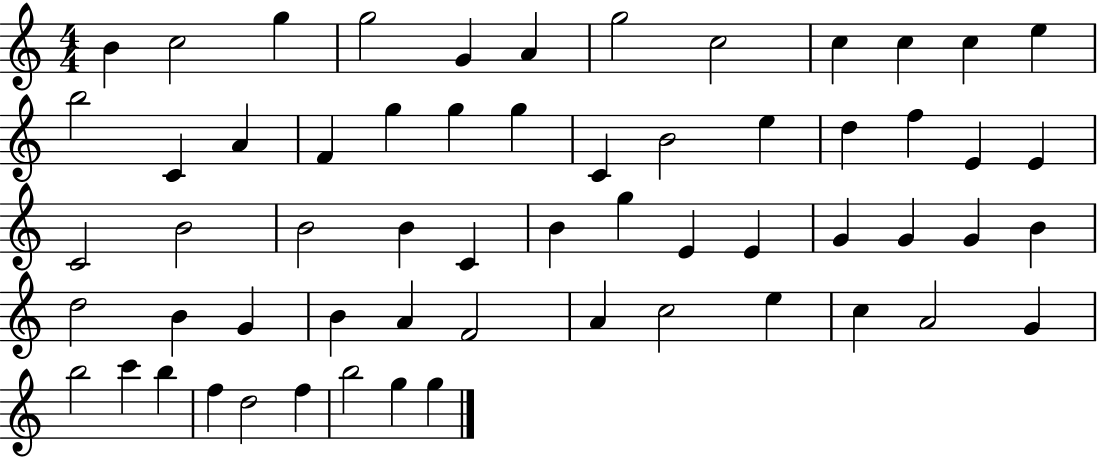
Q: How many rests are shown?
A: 0